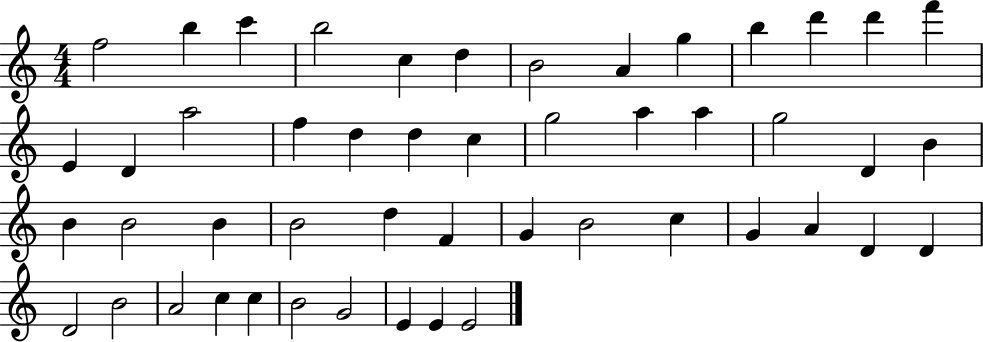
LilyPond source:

{
  \clef treble
  \numericTimeSignature
  \time 4/4
  \key c \major
  f''2 b''4 c'''4 | b''2 c''4 d''4 | b'2 a'4 g''4 | b''4 d'''4 d'''4 f'''4 | \break e'4 d'4 a''2 | f''4 d''4 d''4 c''4 | g''2 a''4 a''4 | g''2 d'4 b'4 | \break b'4 b'2 b'4 | b'2 d''4 f'4 | g'4 b'2 c''4 | g'4 a'4 d'4 d'4 | \break d'2 b'2 | a'2 c''4 c''4 | b'2 g'2 | e'4 e'4 e'2 | \break \bar "|."
}